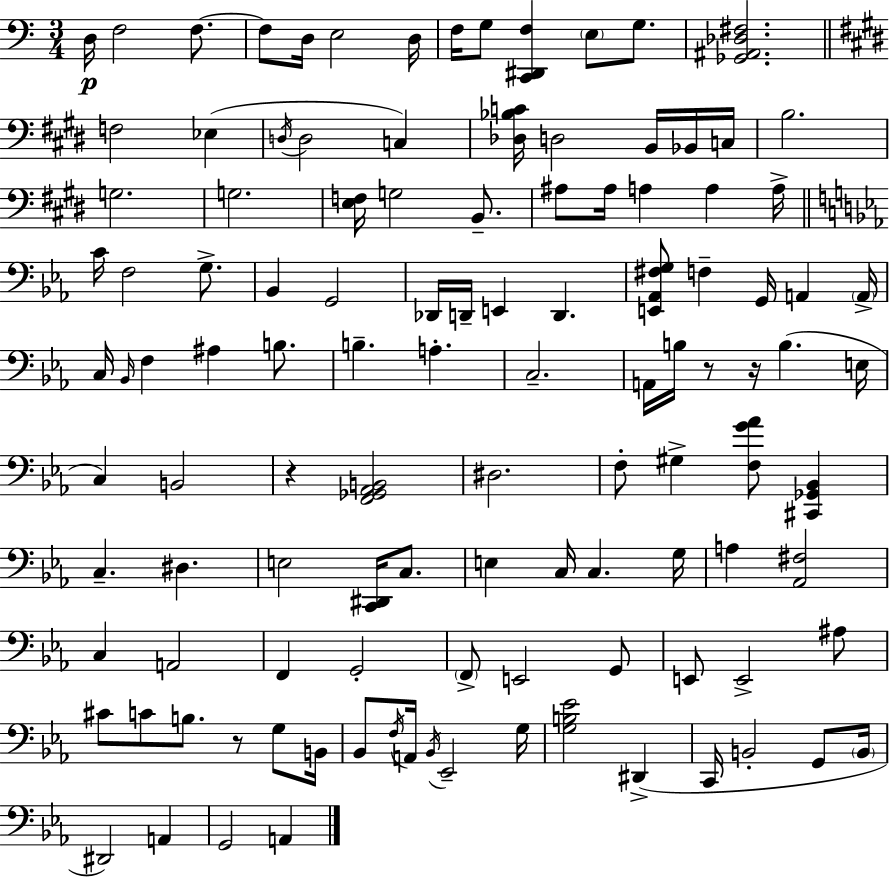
D3/s F3/h F3/e. F3/e D3/s E3/h D3/s F3/s G3/e [C2,D#2,F3]/q E3/e G3/e. [Gb2,A#2,Db3,F#3]/h. F3/h Eb3/q {D3/s} D3/h C3/q [Db3,Bb3,C4]/s D3/h B2/s Bb2/s C3/s B3/h. G3/h. G3/h. [E3,F3]/s G3/h B2/e. A#3/e A#3/s A3/q A3/q A3/s C4/s F3/h G3/e. Bb2/q G2/h Db2/s D2/s E2/q D2/q. [E2,Ab2,F#3,G3]/e F3/q G2/s A2/q A2/s C3/s {Bb2/s} F3/q A#3/q B3/e. B3/q. A3/q. C3/h. A2/s B3/s R/e R/s B3/q. E3/s C3/q B2/h R/q [F2,Gb2,Ab2,B2]/h D#3/h. F3/e G#3/q [F3,G4,Ab4]/e [C#2,Gb2,Bb2]/q C3/q. D#3/q. E3/h [C2,D#2]/s C3/e. E3/q C3/s C3/q. G3/s A3/q [Ab2,F#3]/h C3/q A2/h F2/q G2/h F2/e E2/h G2/e E2/e E2/h A#3/e C#4/e C4/e B3/e. R/e G3/e B2/s Bb2/e {F3/s} A2/s {Bb2/s} Eb2/h G3/s [G3,B3,Eb4]/h D#2/q C2/s B2/h G2/e B2/s D#2/h A2/q G2/h A2/q